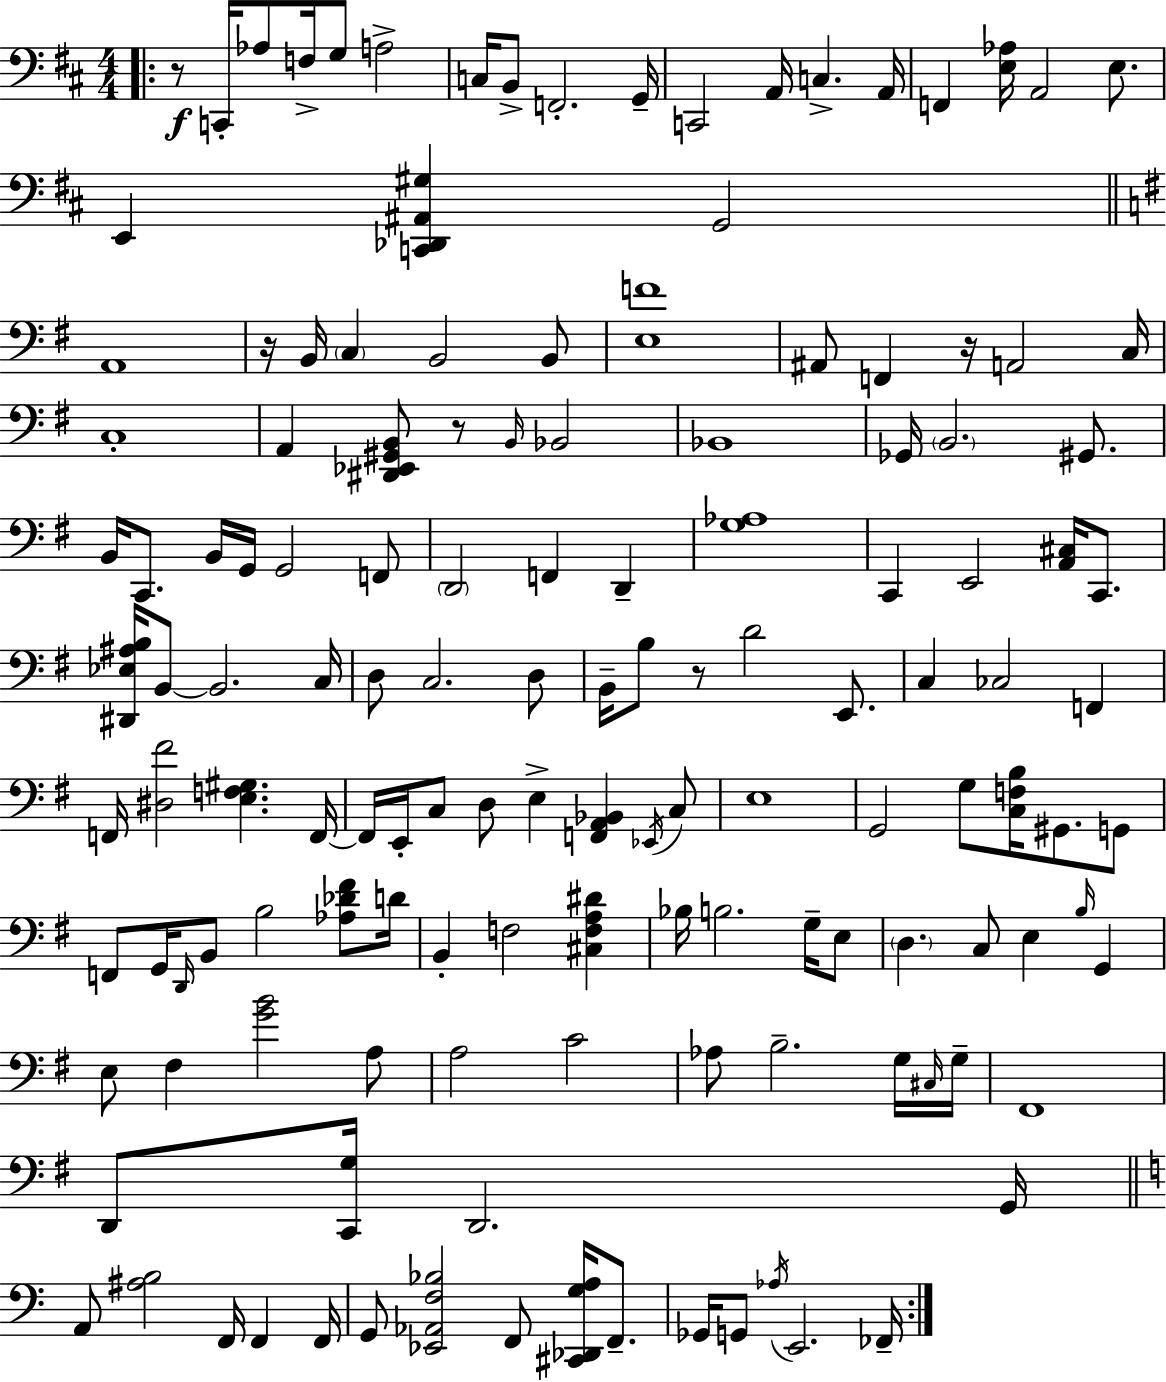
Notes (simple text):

R/e C2/s Ab3/e F3/s G3/e A3/h C3/s B2/e F2/h. G2/s C2/h A2/s C3/q. A2/s F2/q [E3,Ab3]/s A2/h E3/e. E2/q [C2,Db2,A#2,G#3]/q G2/h A2/w R/s B2/s C3/q B2/h B2/e [E3,F4]/w A#2/e F2/q R/s A2/h C3/s C3/w A2/q [D#2,Eb2,G#2,B2]/e R/e {B2/s} Bb2/h Bb2/w Gb2/s B2/h. G#2/e. B2/s C2/e. B2/s G2/s G2/h F2/e D2/h F2/q D2/q [G3,Ab3]/w C2/q E2/h [A2,C#3]/s C2/e. [D#2,Eb3,A#3,B3]/s B2/e B2/h. C3/s D3/e C3/h. D3/e B2/s B3/e R/e D4/h E2/e. C3/q Cb3/h F2/q F2/s [D#3,F#4]/h [E3,F3,G#3]/q. F2/s F2/s E2/s C3/e D3/e E3/q [F2,A2,Bb2]/q {Eb2/s} C3/e E3/w G2/h G3/e [C3,F3,B3]/s G#2/e. G2/e F2/e G2/s {D2/s} B2/e B3/h [Ab3,Db4,F#4]/e D4/s B2/q F3/h [C#3,F3,A3,D#4]/q Bb3/s B3/h. G3/s E3/e D3/q. C3/e E3/q {B3/s} G2/q E3/e F#3/q [G4,B4]/h A3/e A3/h C4/h Ab3/e B3/h. G3/s {C#3/s} G3/s F#2/w D2/e [C2,G3]/s D2/h. G2/s A2/e [A#3,B3]/h F2/s F2/q F2/s G2/e [Eb2,Ab2,F3,Bb3]/h F2/e [C#2,Db2,G3,A3]/s F2/e. Gb2/s G2/e {Ab3/s} E2/h. Fb2/s